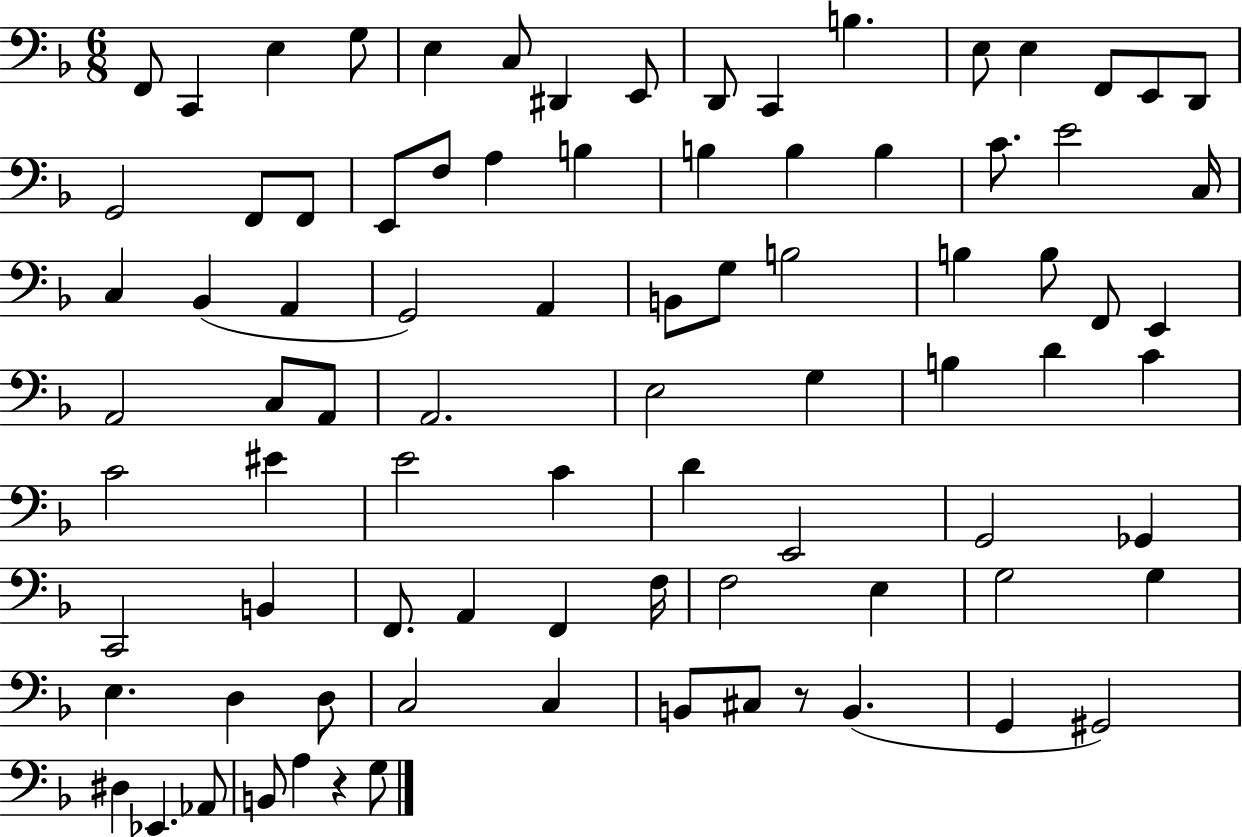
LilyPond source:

{
  \clef bass
  \numericTimeSignature
  \time 6/8
  \key f \major
  f,8 c,4 e4 g8 | e4 c8 dis,4 e,8 | d,8 c,4 b4. | e8 e4 f,8 e,8 d,8 | \break g,2 f,8 f,8 | e,8 f8 a4 b4 | b4 b4 b4 | c'8. e'2 c16 | \break c4 bes,4( a,4 | g,2) a,4 | b,8 g8 b2 | b4 b8 f,8 e,4 | \break a,2 c8 a,8 | a,2. | e2 g4 | b4 d'4 c'4 | \break c'2 eis'4 | e'2 c'4 | d'4 e,2 | g,2 ges,4 | \break c,2 b,4 | f,8. a,4 f,4 f16 | f2 e4 | g2 g4 | \break e4. d4 d8 | c2 c4 | b,8 cis8 r8 b,4.( | g,4 gis,2) | \break dis4 ees,4. aes,8 | b,8 a4 r4 g8 | \bar "|."
}